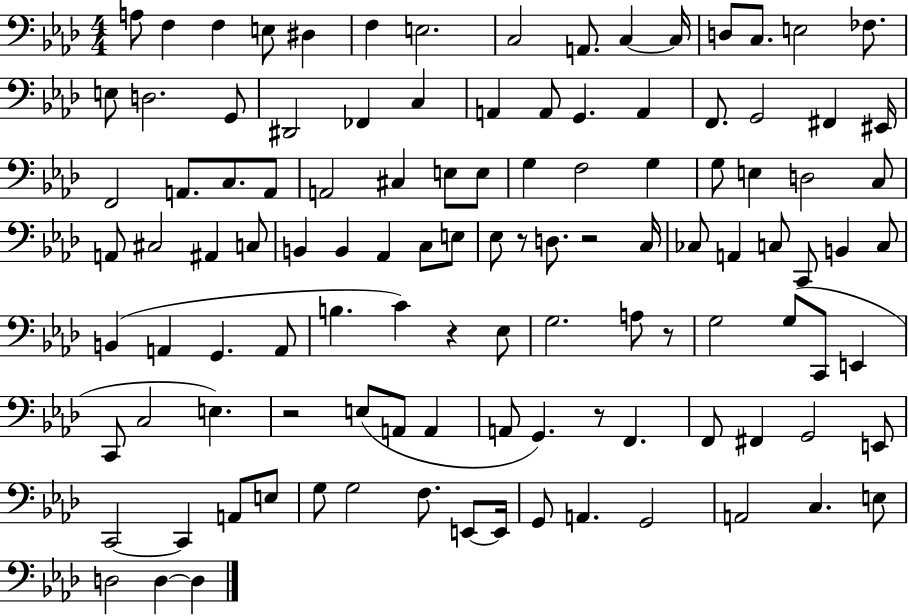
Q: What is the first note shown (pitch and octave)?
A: A3